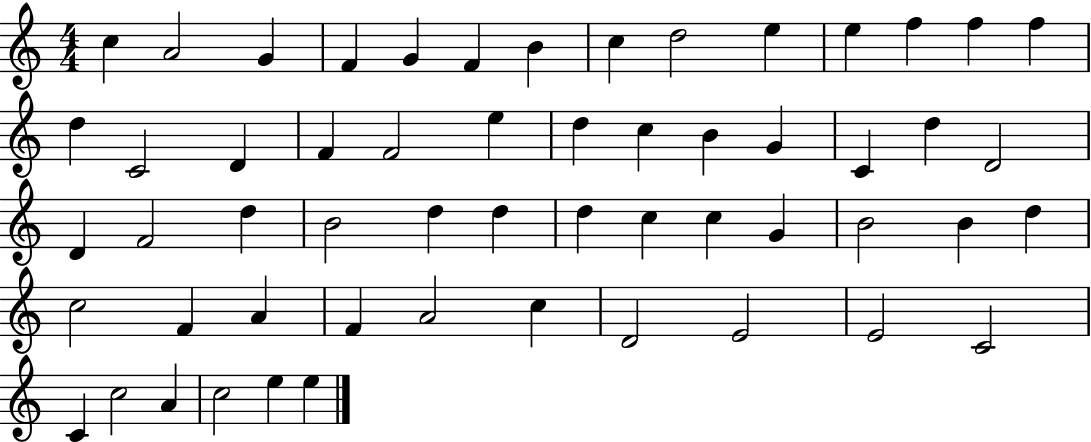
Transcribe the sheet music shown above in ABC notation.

X:1
T:
M:4/4
L:1/8
K:C
c2 A4 G2 | F2 G2 F2 B2 | c2 d4 e2 | e2 f2 f2 f2 |
d2 C4 D2 | F2 F4 e2 | d2 c2 B2 G2 | C2 d2 D4 |
D2 F4 d2 | B4 d2 d2 | d2 c2 c2 G2 | B4 B2 d2 |
c4 F2 A2 | F2 A4 c2 | D4 E4 | E4 C4 |
C2 c4 A2 | c4 e2 e2 |]